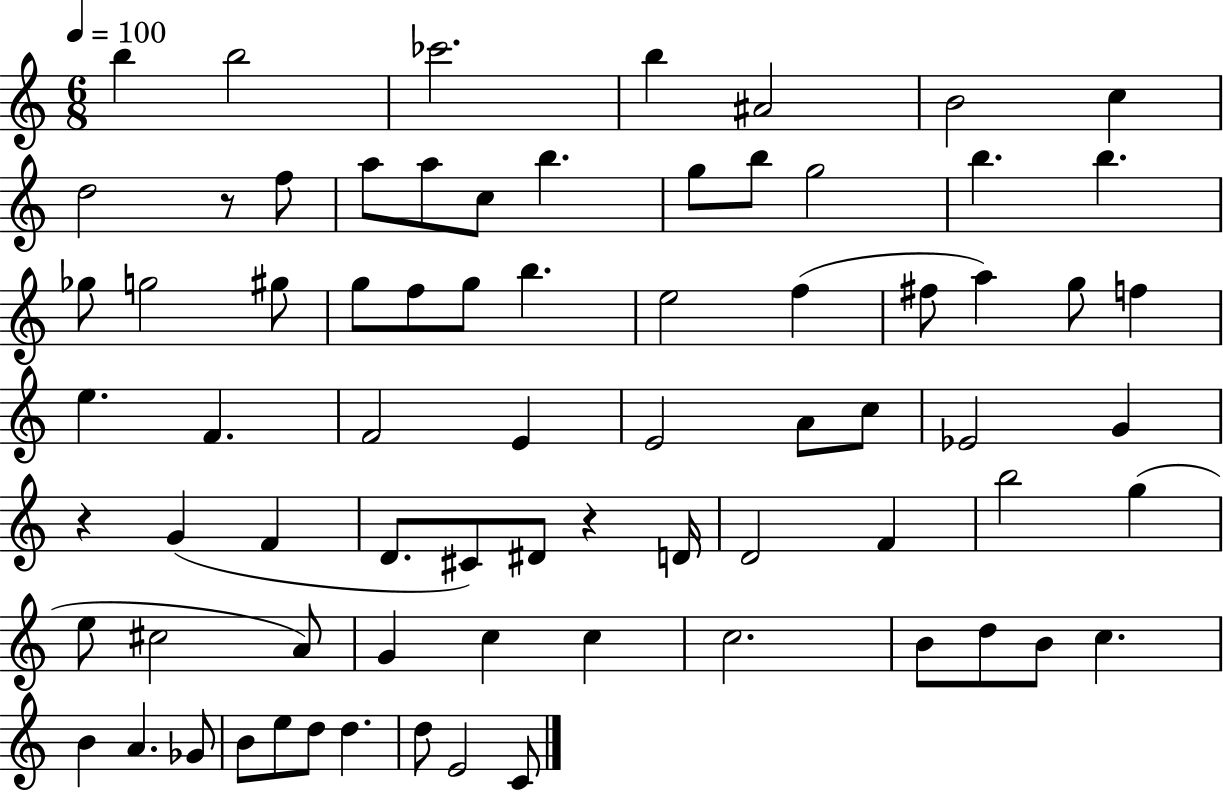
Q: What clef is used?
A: treble